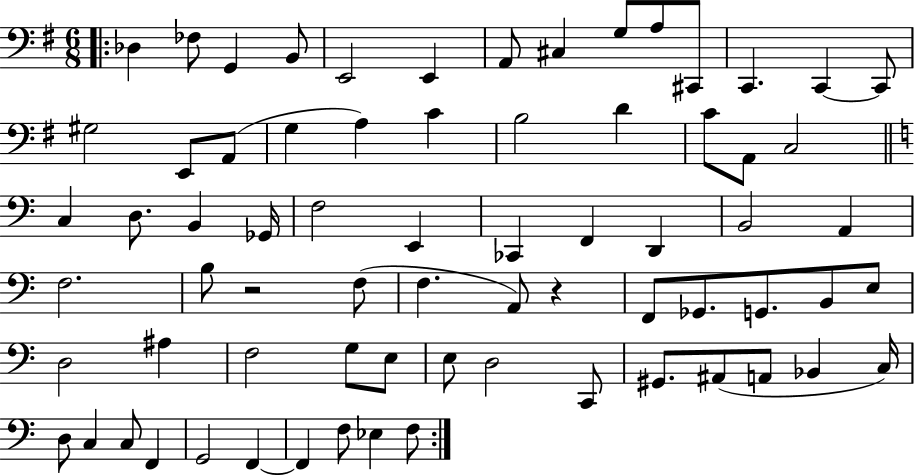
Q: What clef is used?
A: bass